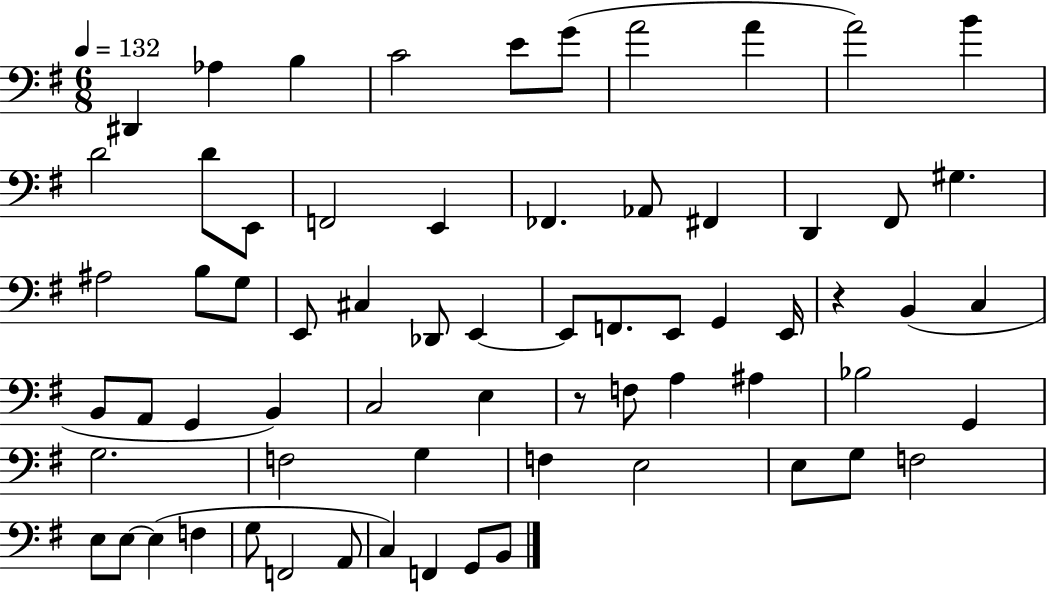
{
  \clef bass
  \numericTimeSignature
  \time 6/8
  \key g \major
  \tempo 4 = 132
  dis,4 aes4 b4 | c'2 e'8 g'8( | a'2 a'4 | a'2) b'4 | \break d'2 d'8 e,8 | f,2 e,4 | fes,4. aes,8 fis,4 | d,4 fis,8 gis4. | \break ais2 b8 g8 | e,8 cis4 des,8 e,4~ | e,8 f,8. e,8 g,4 e,16 | r4 b,4( c4 | \break b,8 a,8 g,4 b,4) | c2 e4 | r8 f8 a4 ais4 | bes2 g,4 | \break g2. | f2 g4 | f4 e2 | e8 g8 f2 | \break e8 e8~ e4( f4 | g8 f,2 a,8 | c4) f,4 g,8 b,8 | \bar "|."
}